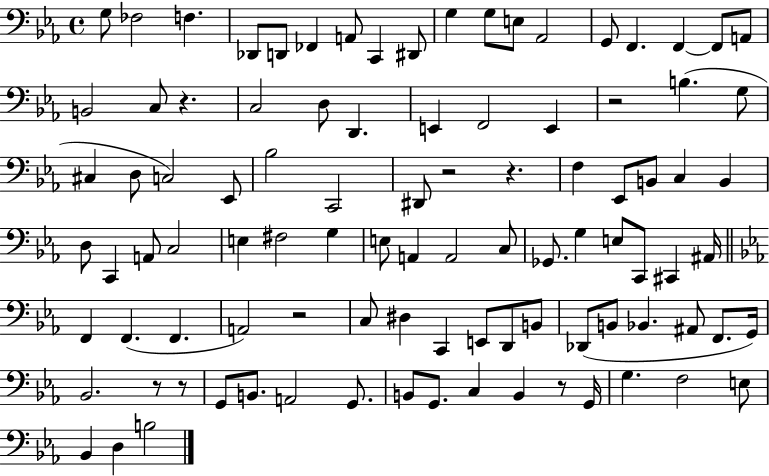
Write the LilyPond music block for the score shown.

{
  \clef bass
  \time 4/4
  \defaultTimeSignature
  \key ees \major
  g8 fes2 f4. | des,8 d,8 fes,4 a,8 c,4 dis,8 | g4 g8 e8 aes,2 | g,8 f,4. f,4~ f,8 a,8 | \break b,2 c8 r4. | c2 d8 d,4. | e,4 f,2 e,4 | r2 b4.( g8 | \break cis4 d8 c2) ees,8 | bes2 c,2 | dis,8 r2 r4. | f4 ees,8 b,8 c4 b,4 | \break d8 c,4 a,8 c2 | e4 fis2 g4 | e8 a,4 a,2 c8 | ges,8. g4 e8 c,8 cis,4 ais,16 | \break \bar "||" \break \key ees \major f,4 f,4.( f,4. | a,2) r2 | c8 dis4 c,4 e,8 d,8 b,8 | des,8( b,8 bes,4. ais,8 f,8. g,16) | \break bes,2. r8 r8 | g,8 b,8. a,2 g,8. | b,8 g,8. c4 b,4 r8 g,16 | g4. f2 e8 | \break bes,4 d4 b2 | \bar "|."
}